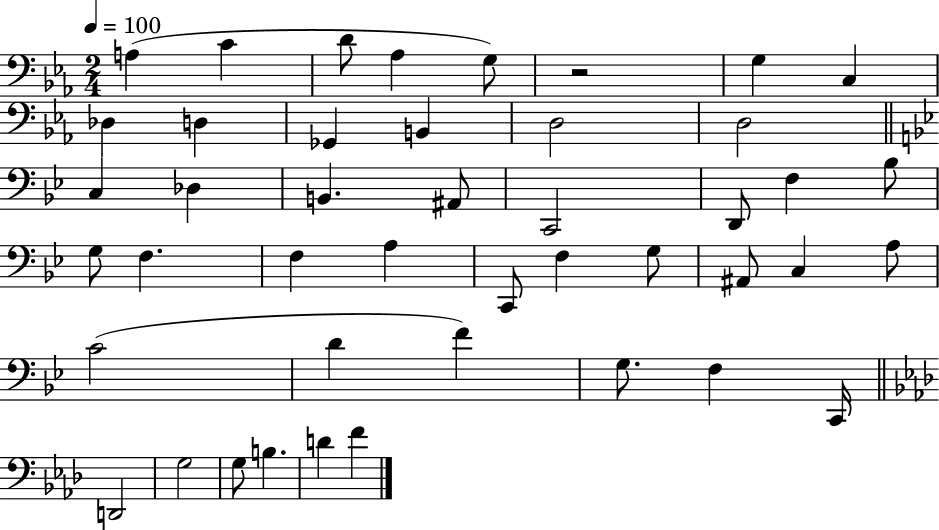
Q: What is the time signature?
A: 2/4